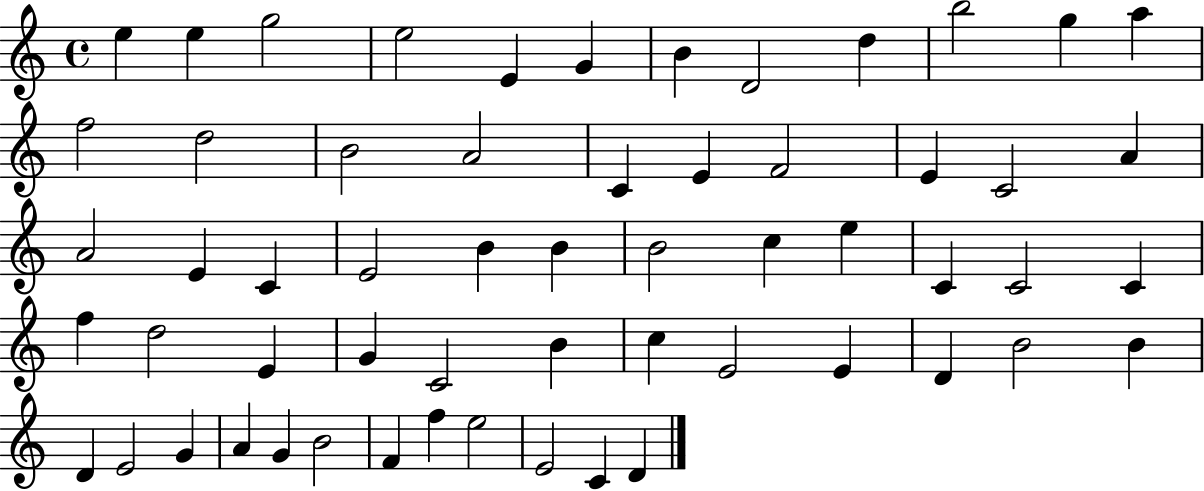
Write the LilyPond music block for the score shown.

{
  \clef treble
  \time 4/4
  \defaultTimeSignature
  \key c \major
  e''4 e''4 g''2 | e''2 e'4 g'4 | b'4 d'2 d''4 | b''2 g''4 a''4 | \break f''2 d''2 | b'2 a'2 | c'4 e'4 f'2 | e'4 c'2 a'4 | \break a'2 e'4 c'4 | e'2 b'4 b'4 | b'2 c''4 e''4 | c'4 c'2 c'4 | \break f''4 d''2 e'4 | g'4 c'2 b'4 | c''4 e'2 e'4 | d'4 b'2 b'4 | \break d'4 e'2 g'4 | a'4 g'4 b'2 | f'4 f''4 e''2 | e'2 c'4 d'4 | \break \bar "|."
}